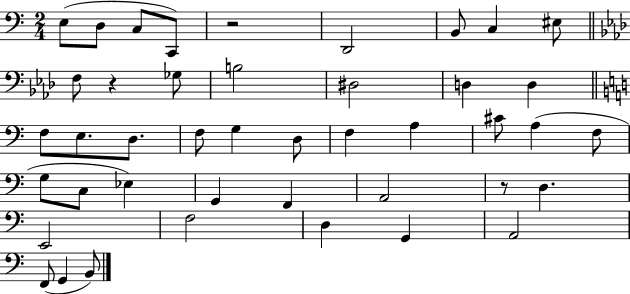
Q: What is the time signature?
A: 2/4